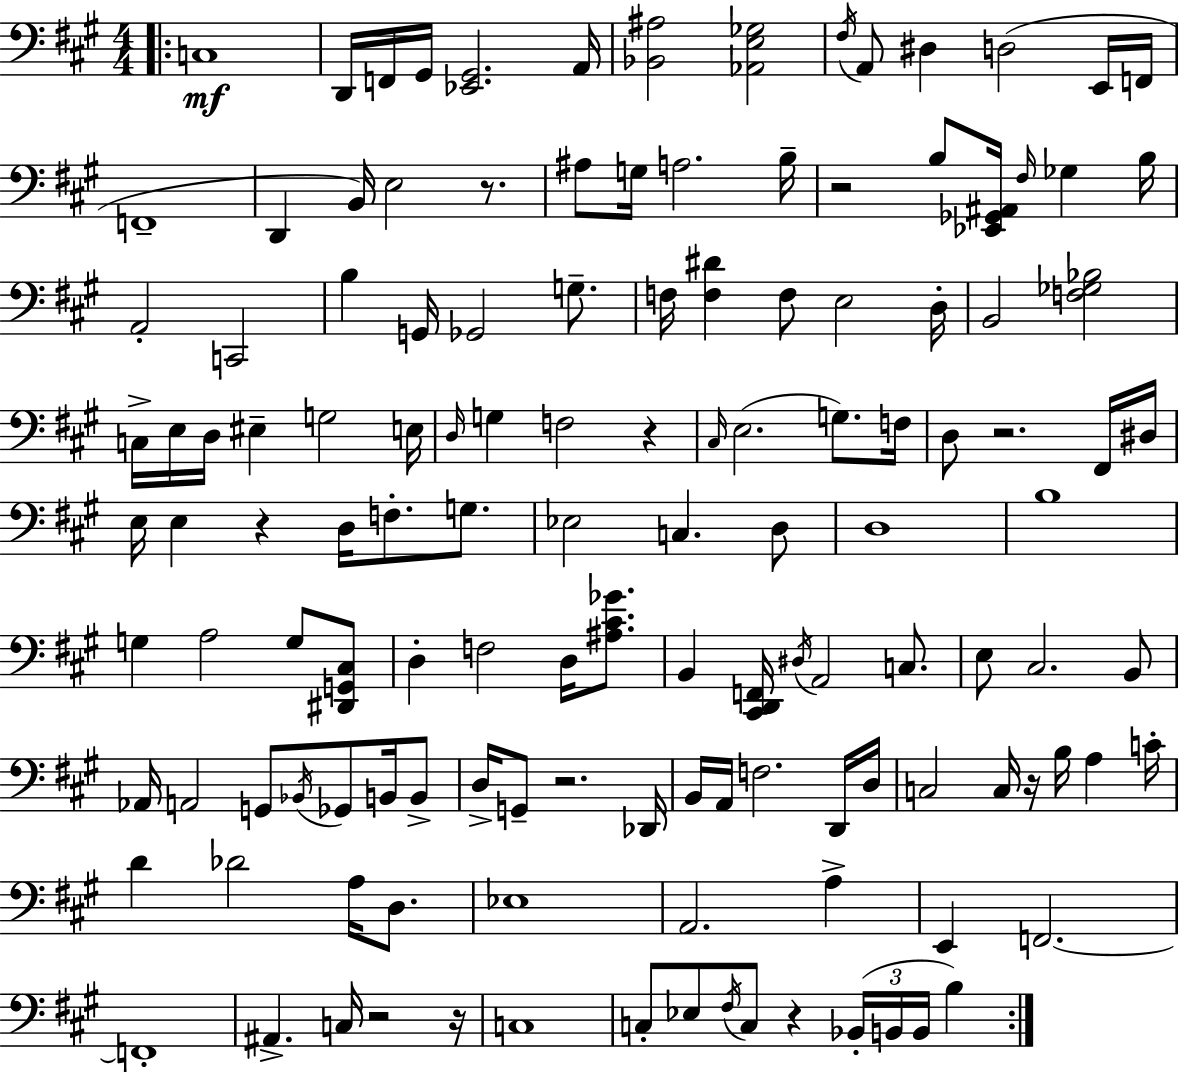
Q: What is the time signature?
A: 4/4